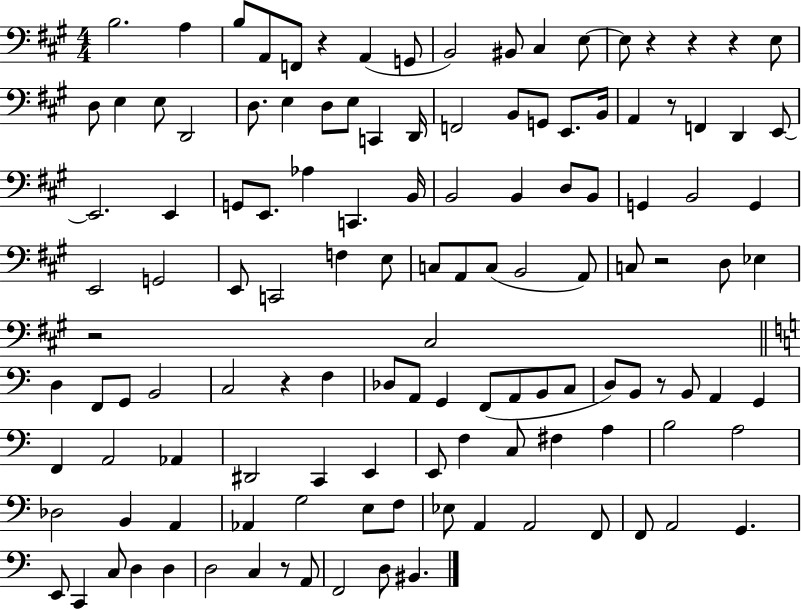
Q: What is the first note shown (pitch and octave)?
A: B3